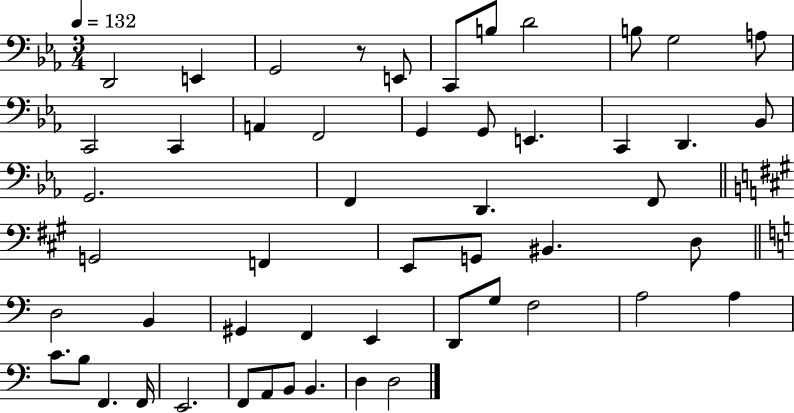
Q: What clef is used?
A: bass